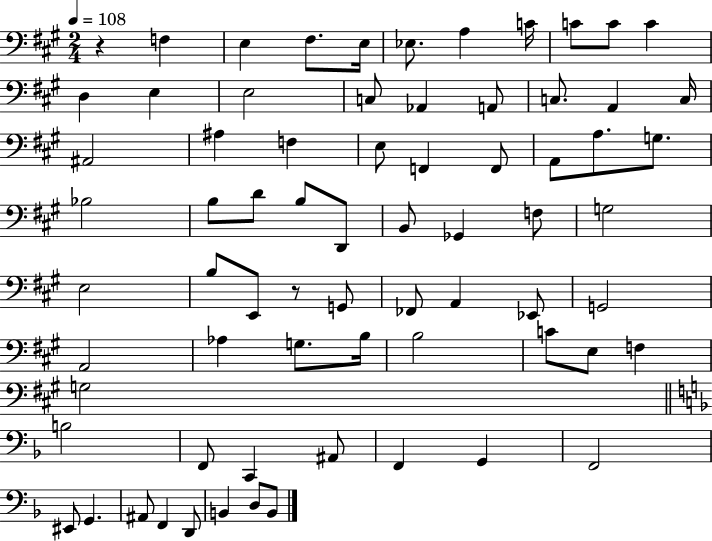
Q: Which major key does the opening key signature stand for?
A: A major